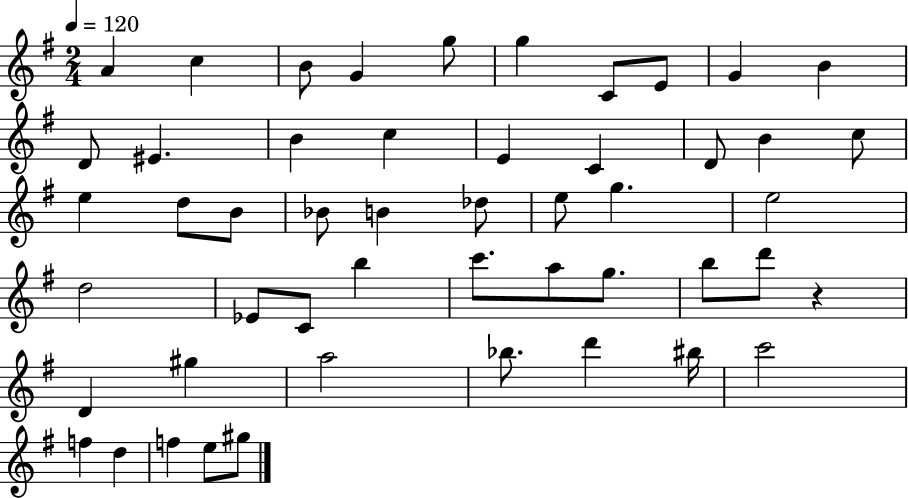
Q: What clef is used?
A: treble